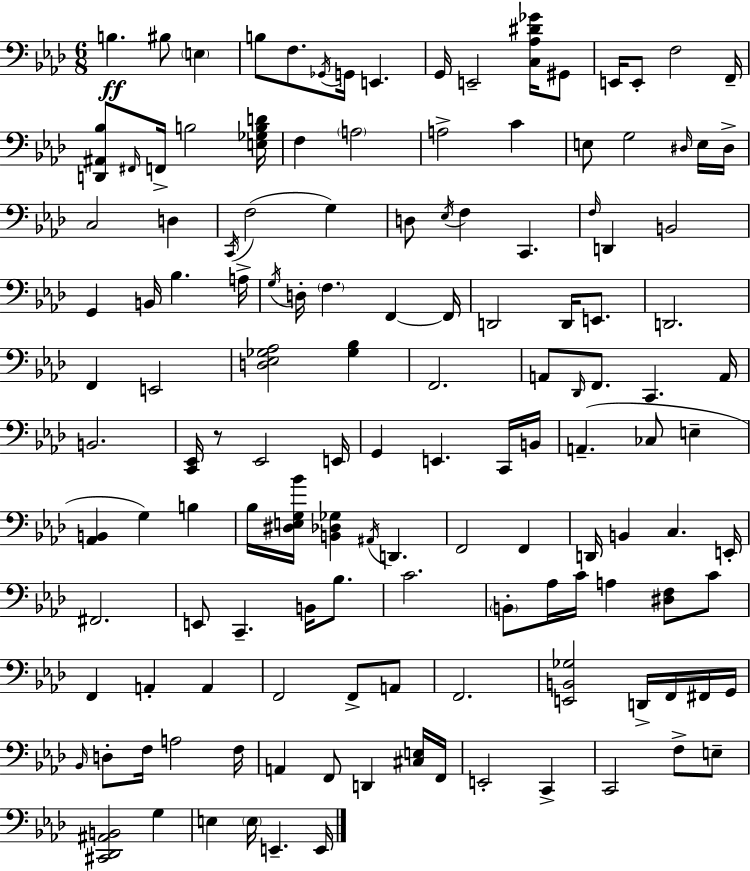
X:1
T:
M:6/8
L:1/8
K:Fm clef=bass
!ff!=B,3 ^B, =E,2 | =B, F,3/2 {/_G,,/2} =G,,/2 =E,,3 | G,,/2 !tenuto!=E,,4 [C,A,^D_G]/2 ^G,, | =E,,/2 .=E,, F,4 !tenuto!F,,/2 |
[=D,,^A,,B,] {^F,,/2} !accent!=F,,/2 =B,4 [=E,_G,=B,=D]/2 | F,2 =A,4 | !accent!=A,4 C2 | =E, G,4 {^D,/2} =E,/2 !accent!^D,/2 |
C,4 =D,2 | {/C,,/2} (F,4 G,2) | =D, {/E,/2} F,2 C,,3 | {F,/2} =D,,2 =B,,4 |
G,,2 =B,,/2 _B,3 !accent!=A,/2 | {/G,/2} .=D,/2 F,3 F,,2- F,,/2 | =D,,4 =D,,/2 =E,,3/2 | =D,,6 |
F,,2 =E,,4 | [=D,E,_G,A,]4 [_G,B,]2 | F,,6 | =A,, {D,,/2} F,,3/2 C,,3 =A,,/2 |
=B,,6 | [C,,E,,]/2 z E,,4 =E,,/2 | G,,2 =E,,3 C,,/2 =B,,/2 | (!tenuto!=A,,3 _C, !tenuto!=E,2 |
[A,,=B,,]2 G,2) =B,2 | B,/2 [^D,=E,G,B]/2 [=B,,_D,_G,]2 {/^A,,/2} =D,,3 | F,,4 F,,2 | =D,,/2 =B,,2 C,3 .=E,,/2 |
^F,,6 | =E,, !tenuto!C,,3 =B,,/2 _B,3/2 | C6 | .=B,, A,/2 C/2 =A,2 [^D,F,] C |
F,,2 .=A,,2 =A,,2 | F,,4 !accent!F,, =A,, | F,,6 | [=E,,=B,,_G,]4 !accent!=D,,/2 F,,/2 ^F,,/2 =G,,/2 |
{B,,/2} .=D, F,/2 =A,4 F,/2 | =A,,2 F,, =D,,2 [^C,=E,]/2 F,,/2 | .=E,,4 !accent!C,,2 | C,,4 !accent!F, !tenuto!=E, |
[^C,,D,,^A,,=B,,]4 G,2 | =E,2 =E,/2 !tenuto!=E,,3 =E,,/2 |]